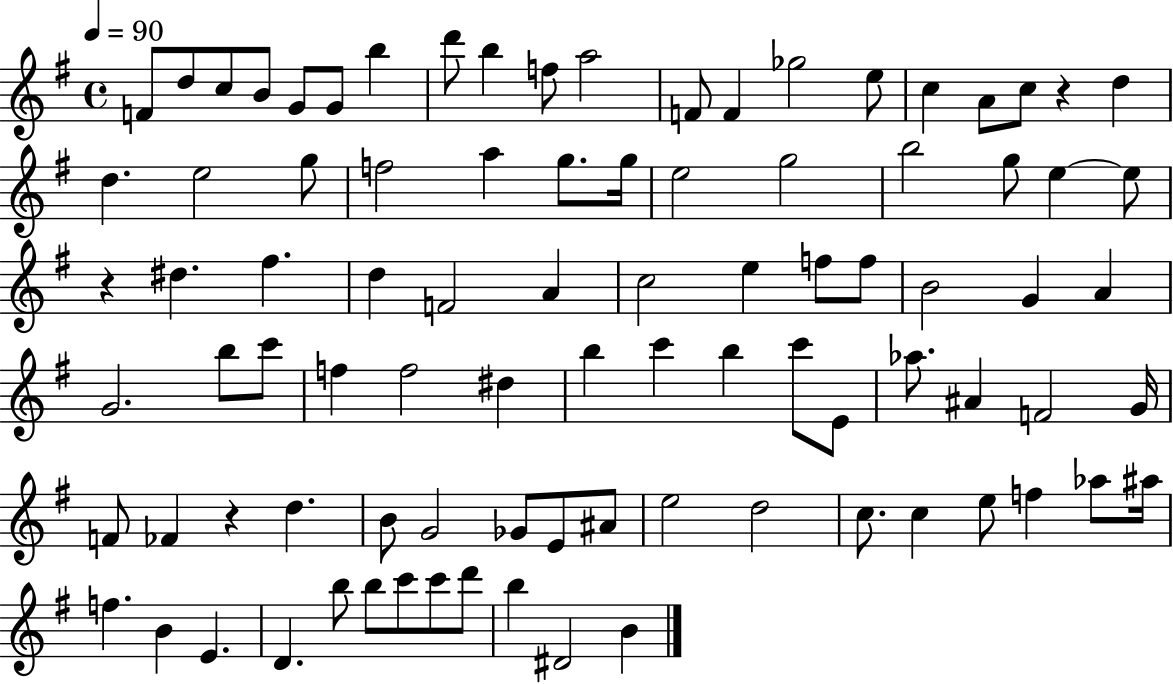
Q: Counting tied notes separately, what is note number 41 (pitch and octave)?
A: F5